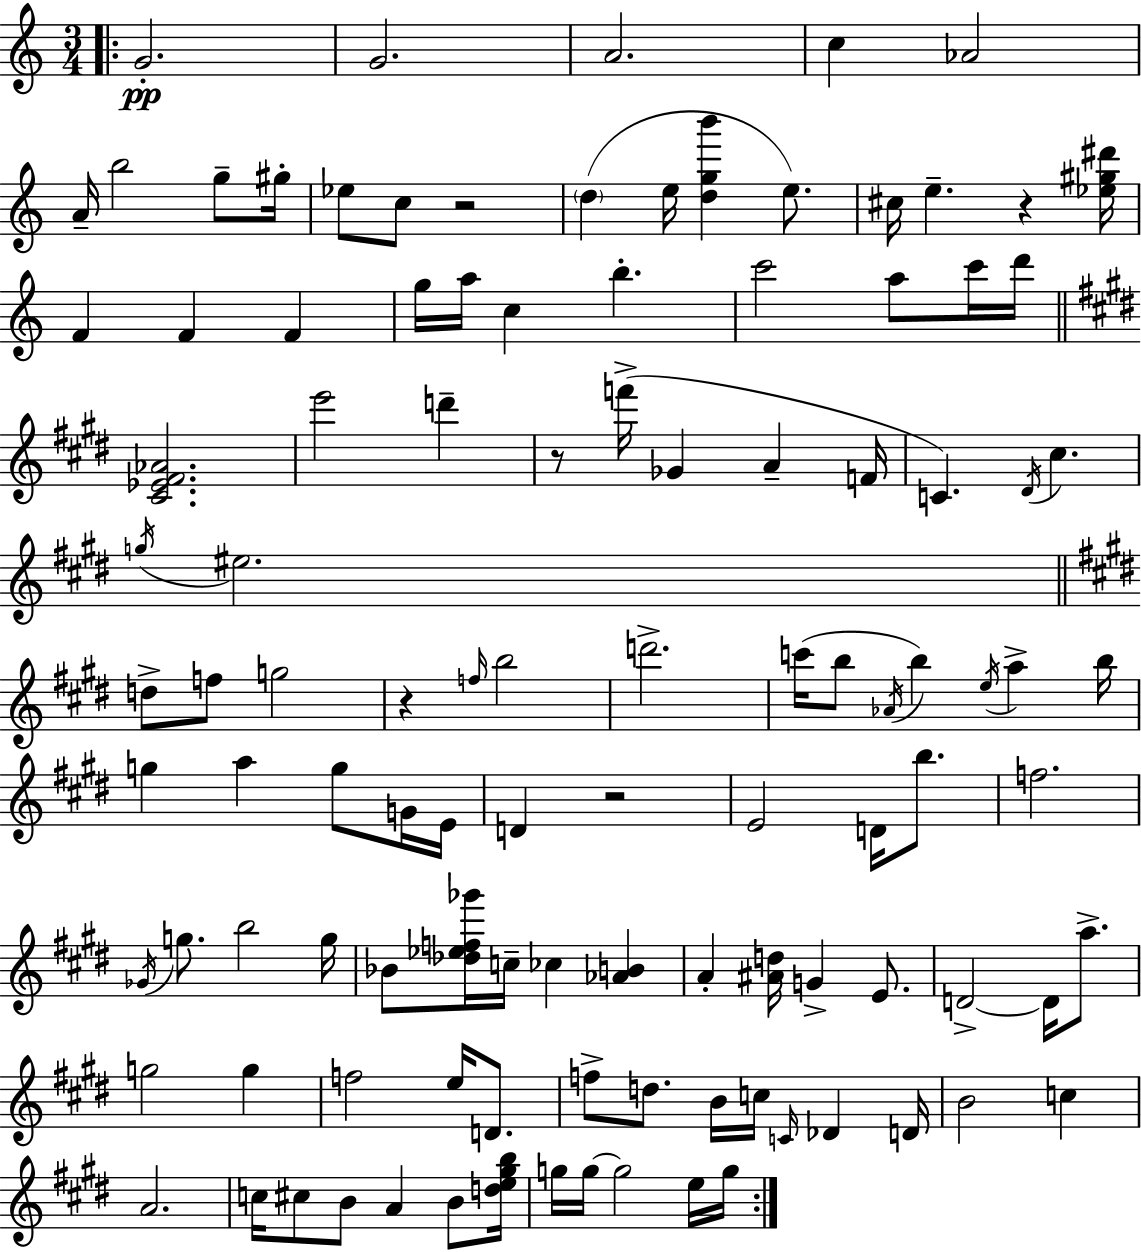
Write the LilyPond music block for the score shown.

{
  \clef treble
  \numericTimeSignature
  \time 3/4
  \key a \minor
  \repeat volta 2 { \bar ".|:" g'2.-.\pp | g'2. | a'2. | c''4 aes'2 | \break a'16-- b''2 g''8-- gis''16-. | ees''8 c''8 r2 | \parenthesize d''4( e''16 <d'' g'' b'''>4 e''8.) | cis''16 e''4.-- r4 <ees'' gis'' dis'''>16 | \break f'4 f'4 f'4 | g''16 a''16 c''4 b''4.-. | c'''2 a''8 c'''16 d'''16 | \bar "||" \break \key e \major <cis' ees' fis' aes'>2. | e'''2 d'''4-- | r8 f'''16->( ges'4 a'4-- f'16 | c'4.) \acciaccatura { dis'16 } cis''4. | \break \acciaccatura { g''16 } eis''2. | \bar "||" \break \key e \major d''8-> f''8 g''2 | r4 \grace { f''16 } b''2 | d'''2.-> | c'''16( b''8 \acciaccatura { aes'16 } b''4) \acciaccatura { e''16 } a''4-> b''16 | \break g''4 a''4 g''8 g'16 e'16 | d'4 r2 | e'2 d'16 b''8. | f''2. | \break \acciaccatura { ges'16 } g''8. b''2 g''16 | bes'8 <des'' ees'' f'' ges'''>16 c''16-- ces''4 <aes' b'>4 | a'4-. <ais' d''>16 g'4-> e'8. | d'2->~ d'16 a''8.-> | \break g''2 g''4 | f''2 e''16 d'8. | f''8-> d''8. b'16 c''16 \grace { c'16 } des'4 d'16 | b'2 c''4 | \break a'2. | c''16 cis''8 b'8 a'4 b'8 <d'' e'' gis'' b''>16 | g''16 g''16~ g''2 e''16 g''16 | }
}